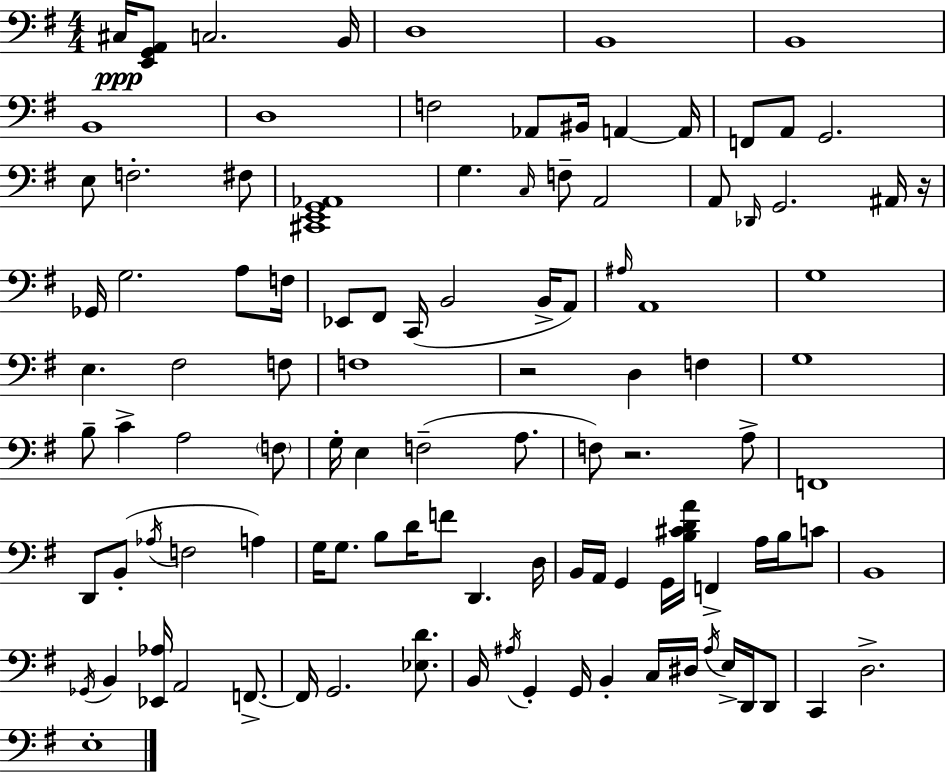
C#3/s [E2,G2,A2]/e C3/h. B2/s D3/w B2/w B2/w B2/w D3/w F3/h Ab2/e B#2/s A2/q A2/s F2/e A2/e G2/h. E3/e F3/h. F#3/e [C#2,E2,G2,Ab2]/w G3/q. {C3/s} F3/e A2/h A2/e {Db2/s} G2/h. A#2/s R/s Gb2/s G3/h. A3/e F3/s Eb2/e F#2/e C2/s B2/h B2/s A2/e {A#3/s} A2/w G3/w E3/q. F#3/h F3/e F3/w R/h D3/q F3/q G3/w B3/e C4/q A3/h F3/e G3/s E3/q F3/h A3/e. F3/e R/h. A3/e F2/w D2/e B2/e {Ab3/s} F3/h A3/q G3/s G3/e. B3/e D4/s F4/e D2/q. D3/s B2/s A2/s G2/q G2/s [B3,C#4,D4,A4]/s F2/q A3/s B3/s C4/e B2/w {Gb2/s} B2/q [Eb2,Ab3]/s A2/h F2/e. F2/s G2/h. [Eb3,D4]/e. B2/s {A#3/s} G2/q G2/s B2/q C3/s D#3/s {A#3/s} E3/s D2/s D2/e C2/q D3/h. E3/w